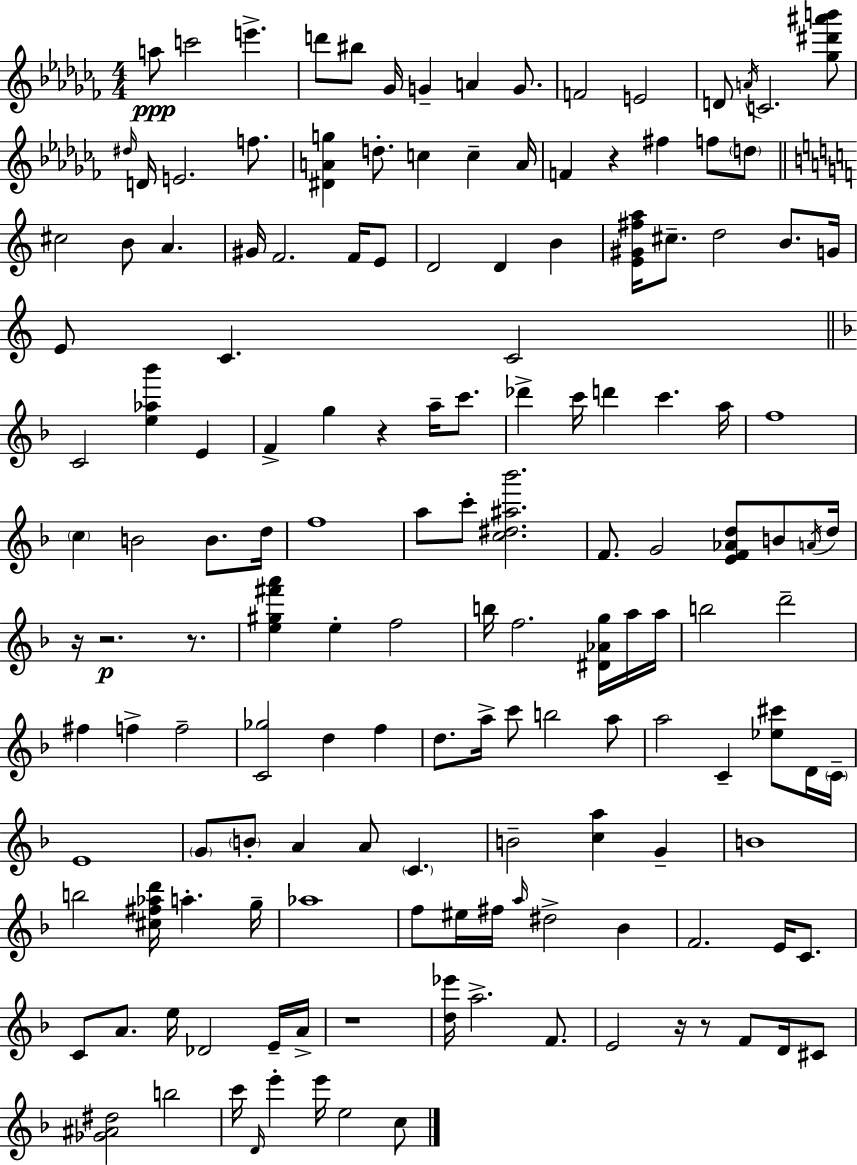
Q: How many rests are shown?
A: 8